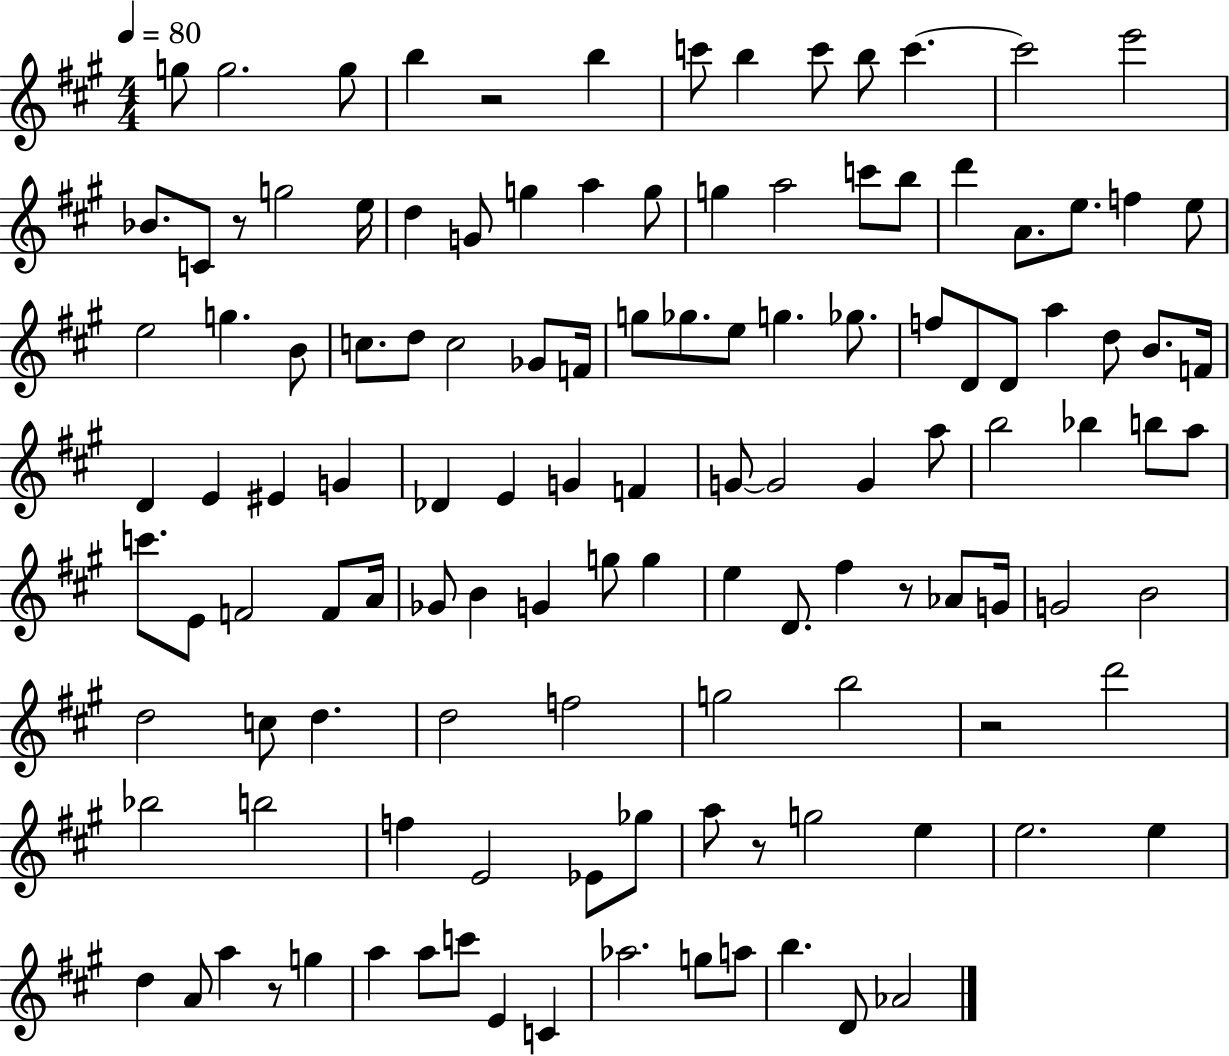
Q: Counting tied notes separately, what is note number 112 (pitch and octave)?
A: Ab5